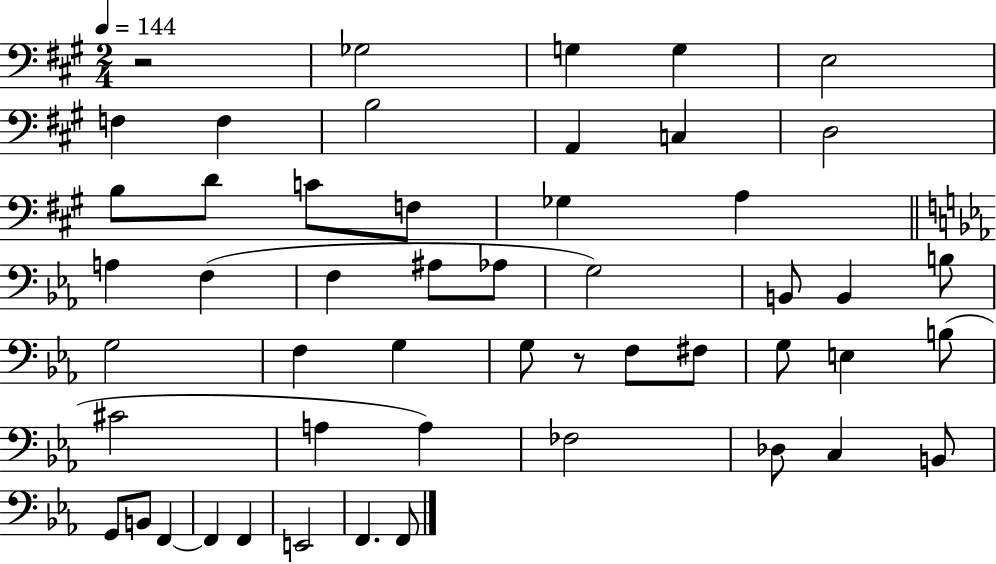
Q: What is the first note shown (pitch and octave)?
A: Gb3